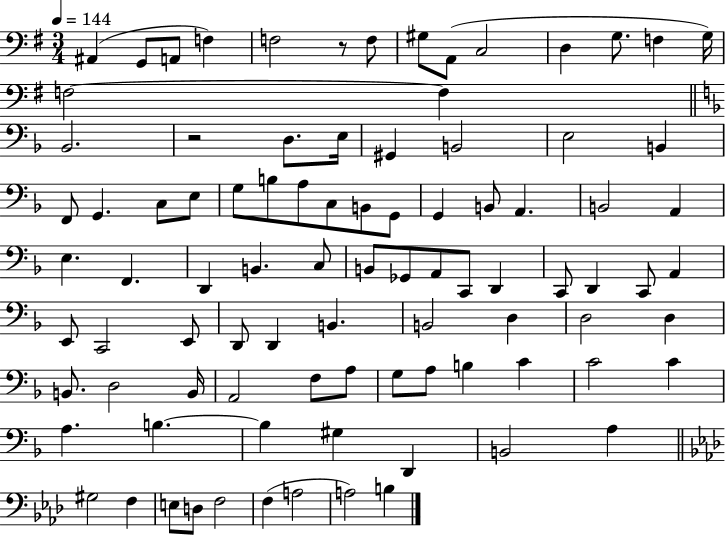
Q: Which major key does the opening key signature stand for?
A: G major